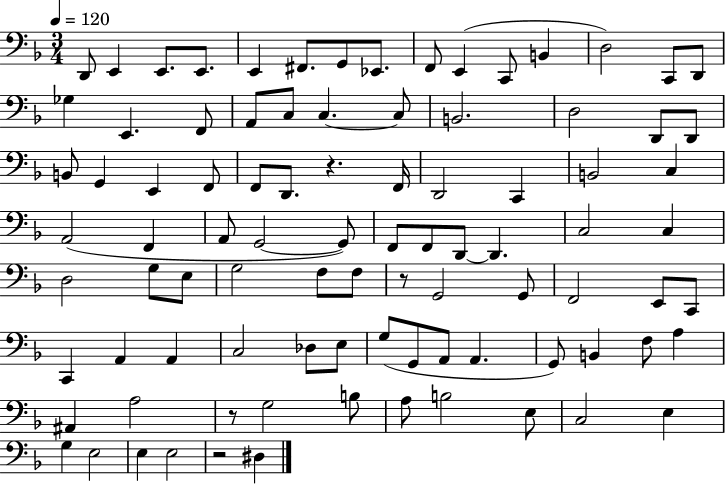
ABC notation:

X:1
T:
M:3/4
L:1/8
Q:1/4=120
K:F clef=bass
D,, E,,2 E,,3/2 E,,3/2 | E,,2 ^F,,3/2 G,, _E,,3/2 | F,, (E,,2 C,, =B,,2 | D,4) C,, D,, |
_G,2 E,,3 F,, | A,, C, C,3- C, | =B,,6 | D,4 D,, D,, |
=B,, G,,2 E,,2 F,, | F,, D,,3/2 z3 F,,/2 | D,,4 C,,2 | =B,,4 C,2 |
(A,,4 F,,2 | A,, G,,4- G,,) | F,, F,, D,,- D,,3 | C,4 C,2 |
D,4 G, E, | G,4 F, F, | z G,,4 G,, | F,,4 E,, C,, |
C,,2 A,,2 A,,2 | C,4 _D, E, | (G, G,, A,, A,,3 | G,,) =B,,2 F, A,2 |
^A,,2 =A,4 | z G,4 =B, | A, =B,4 E, | C,4 E,2 |
G,2 E,4 | E,2 E,4 | z4 ^D,2 |]